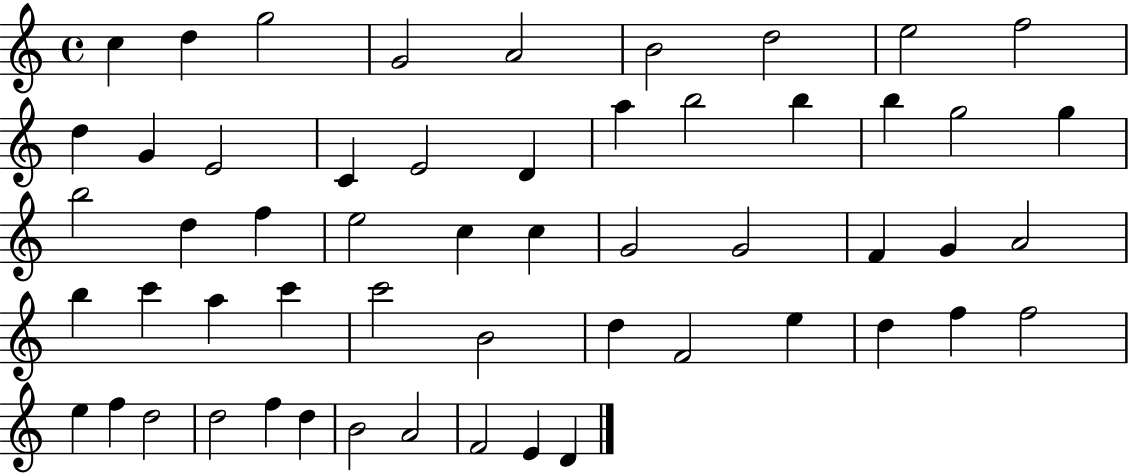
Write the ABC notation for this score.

X:1
T:
M:C
L:1/8
K:C
c2 d2 g4 | G4 A4 | B4 d4 | e4 f4 |
d2 G2 E4 | C2 E4 D2 | a2 b4 b2 | b2 g4 g2 |
b4 d2 f2 | e4 c2 c2 | G4 G4 | F2 G2 A4 |
b2 c'2 a2 c'2 | c'4 B4 | d2 F4 e2 | d2 f2 f4 |
e2 f2 d4 | d4 f2 d2 | B4 A4 | F4 E2 D2 |]